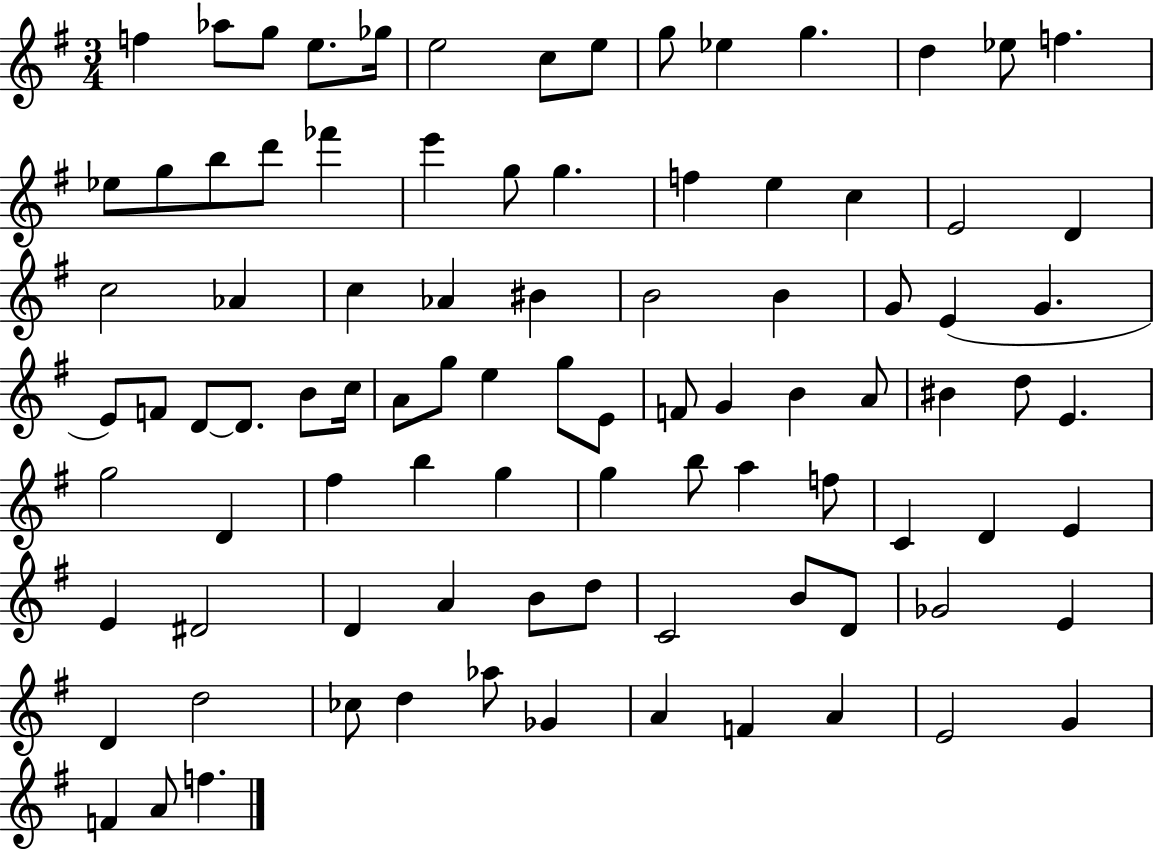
F5/q Ab5/e G5/e E5/e. Gb5/s E5/h C5/e E5/e G5/e Eb5/q G5/q. D5/q Eb5/e F5/q. Eb5/e G5/e B5/e D6/e Fb6/q E6/q G5/e G5/q. F5/q E5/q C5/q E4/h D4/q C5/h Ab4/q C5/q Ab4/q B#4/q B4/h B4/q G4/e E4/q G4/q. E4/e F4/e D4/e D4/e. B4/e C5/s A4/e G5/e E5/q G5/e E4/e F4/e G4/q B4/q A4/e B#4/q D5/e E4/q. G5/h D4/q F#5/q B5/q G5/q G5/q B5/e A5/q F5/e C4/q D4/q E4/q E4/q D#4/h D4/q A4/q B4/e D5/e C4/h B4/e D4/e Gb4/h E4/q D4/q D5/h Cb5/e D5/q Ab5/e Gb4/q A4/q F4/q A4/q E4/h G4/q F4/q A4/e F5/q.